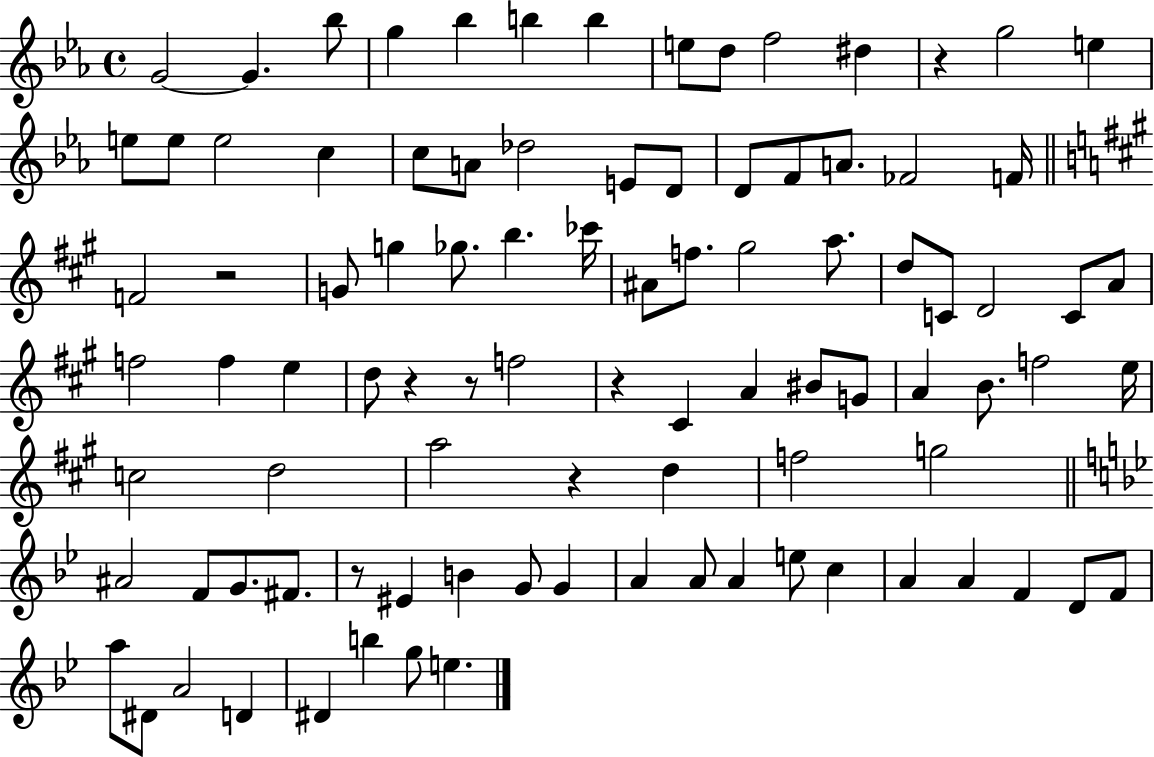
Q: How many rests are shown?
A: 7